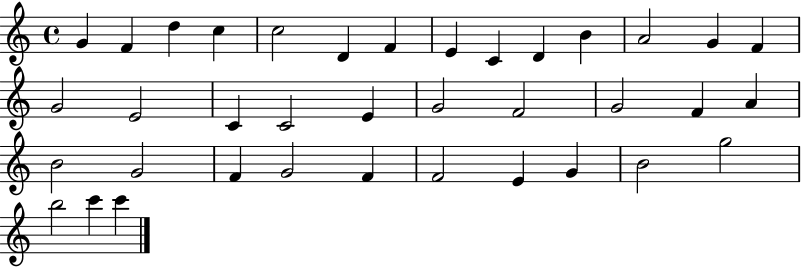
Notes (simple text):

G4/q F4/q D5/q C5/q C5/h D4/q F4/q E4/q C4/q D4/q B4/q A4/h G4/q F4/q G4/h E4/h C4/q C4/h E4/q G4/h F4/h G4/h F4/q A4/q B4/h G4/h F4/q G4/h F4/q F4/h E4/q G4/q B4/h G5/h B5/h C6/q C6/q